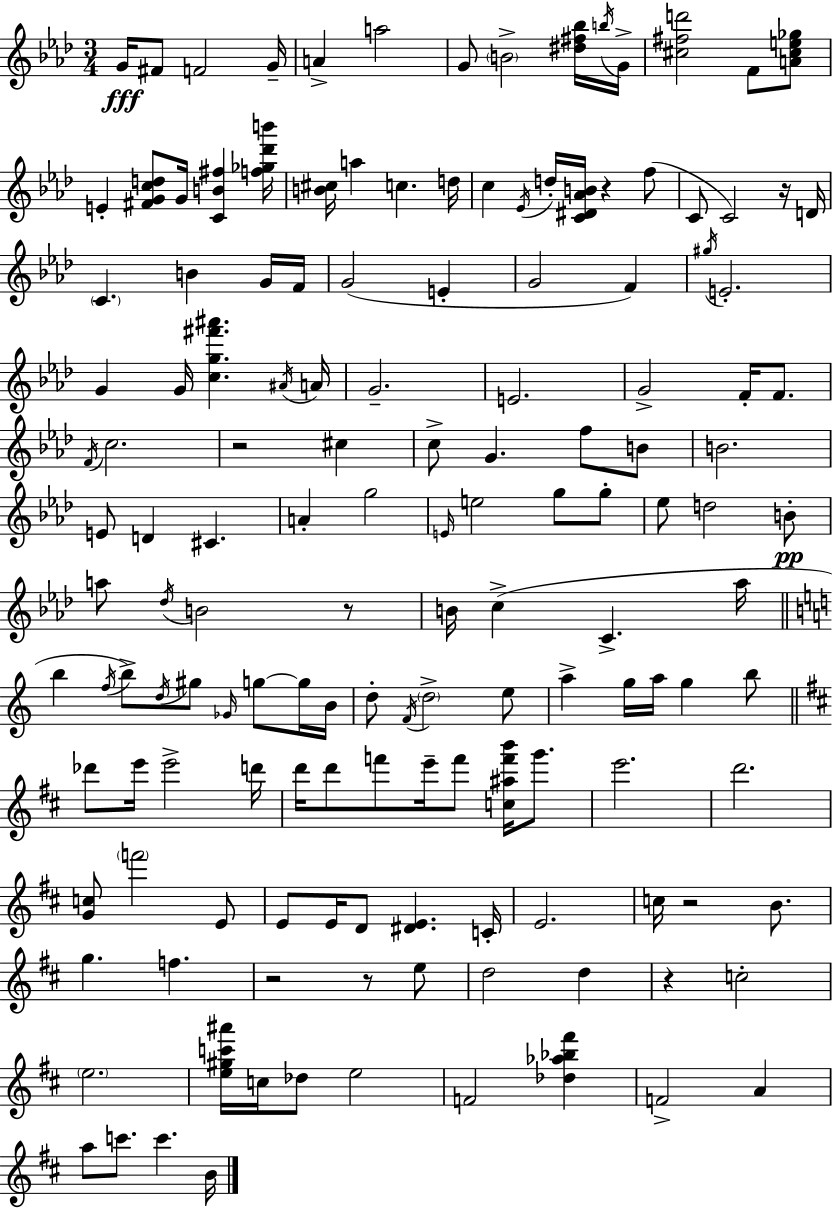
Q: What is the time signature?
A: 3/4